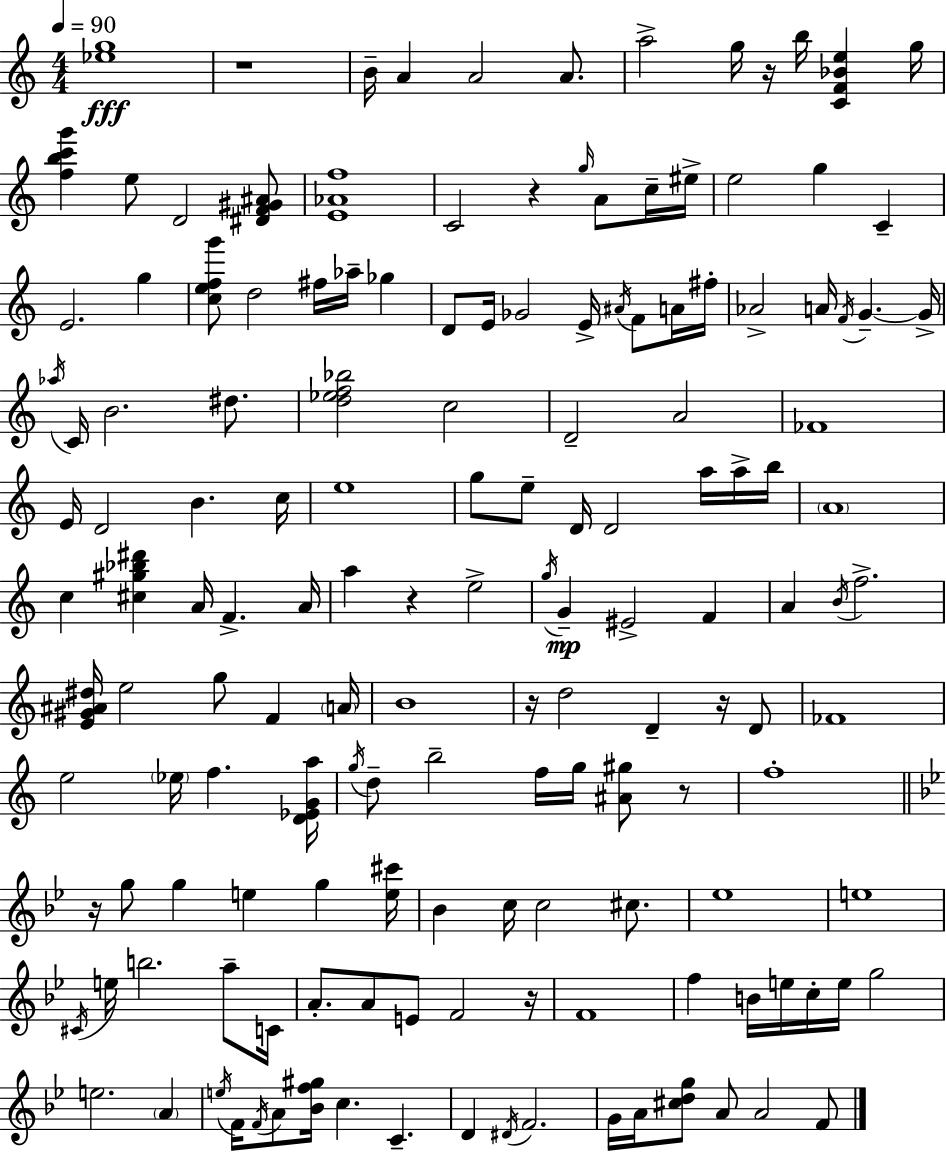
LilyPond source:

{
  \clef treble
  \numericTimeSignature
  \time 4/4
  \key a \minor
  \tempo 4 = 90
  <ees'' g''>1\fff | r1 | b'16-- a'4 a'2 a'8. | a''2-> g''16 r16 b''16 <c' f' bes' e''>4 g''16 | \break <f'' b'' c''' g'''>4 e''8 d'2 <dis' f' gis' ais'>8 | <e' aes' f''>1 | c'2 r4 \grace { g''16 } a'8 c''16-- eis''16-> | e''2 g''4 c'4-- | \break e'2. g''4 | <c'' e'' f'' g'''>8 d''2 fis''16 aes''16-- ges''4 | d'8 e'16 ges'2 e'16-> \acciaccatura { ais'16 } f'8 a'16 fis''16-. | aes'2-> a'16 \acciaccatura { f'16 } g'4.--~ g'16-> | \break \acciaccatura { aes''16 } c'16 b'2. dis''8. | <d'' ees'' f'' bes''>2 c''2 | d'2-- a'2 | fes'1 | \break e'16 d'2 b'4. c''16 | e''1 | g''8 e''8-- d'16 d'2 a''16 a''16-> b''16 | \parenthesize a'1 | \break c''4 <cis'' gis'' bes'' dis'''>4 a'16 f'4.-> a'16 | a''4 r4 e''2-> | \acciaccatura { g''16 } g'4--\mp eis'2-> f'4 | a'4 \acciaccatura { b'16 } f''2.-> | \break <e' gis' ais' dis''>16 e''2 g''8 f'4 \parenthesize a'16 | b'1 | r16 d''2 d'4-- r16 d'8 | fes'1 | \break e''2 \parenthesize ees''16 f''4. <d' ees' g' a''>16 | \acciaccatura { g''16 } d''8-- b''2-- f''16 g''16 <ais' gis''>8 r8 | f''1-. | \bar "||" \break \key bes \major r16 g''8 g''4 e''4 g''4 <e'' cis'''>16 | bes'4 c''16 c''2 cis''8. | ees''1 | e''1 | \break \acciaccatura { cis'16 } e''16 b''2. a''8-- c'16 | a'8.-. a'8 e'8 f'2 r16 | f'1 | f''4 b'16 e''16 c''16-. e''16 g''2 | \break e''2. \parenthesize a'4 | \acciaccatura { e''16 } f'16 \acciaccatura { f'16 } a'8 <bes' f'' gis''>16 c''4. c'4.-- | d'4 \acciaccatura { dis'16 } f'2. | g'16 a'16 <cis'' d'' g''>8 a'8 a'2 f'8 | \break \bar "|."
}